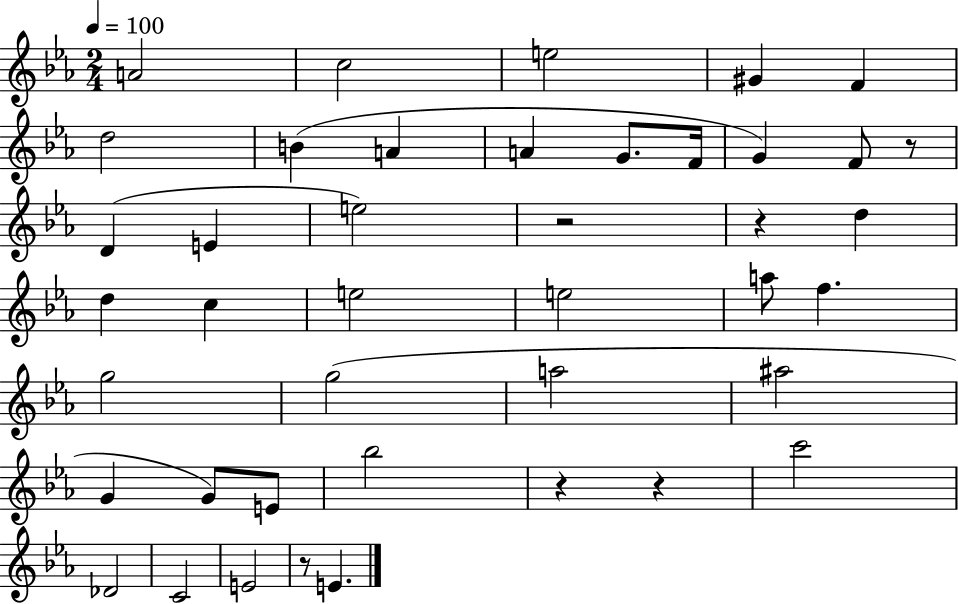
A4/h C5/h E5/h G#4/q F4/q D5/h B4/q A4/q A4/q G4/e. F4/s G4/q F4/e R/e D4/q E4/q E5/h R/h R/q D5/q D5/q C5/q E5/h E5/h A5/e F5/q. G5/h G5/h A5/h A#5/h G4/q G4/e E4/e Bb5/h R/q R/q C6/h Db4/h C4/h E4/h R/e E4/q.